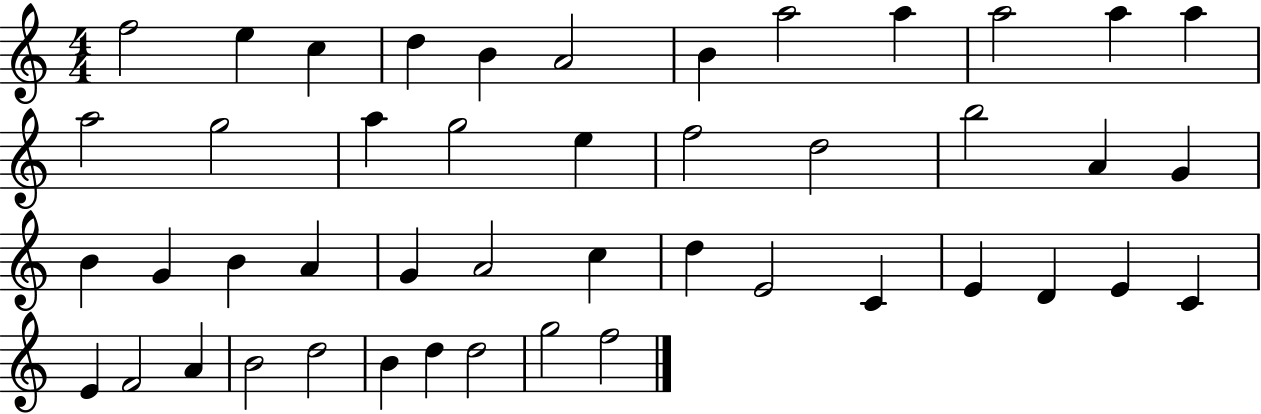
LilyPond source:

{
  \clef treble
  \numericTimeSignature
  \time 4/4
  \key c \major
  f''2 e''4 c''4 | d''4 b'4 a'2 | b'4 a''2 a''4 | a''2 a''4 a''4 | \break a''2 g''2 | a''4 g''2 e''4 | f''2 d''2 | b''2 a'4 g'4 | \break b'4 g'4 b'4 a'4 | g'4 a'2 c''4 | d''4 e'2 c'4 | e'4 d'4 e'4 c'4 | \break e'4 f'2 a'4 | b'2 d''2 | b'4 d''4 d''2 | g''2 f''2 | \break \bar "|."
}